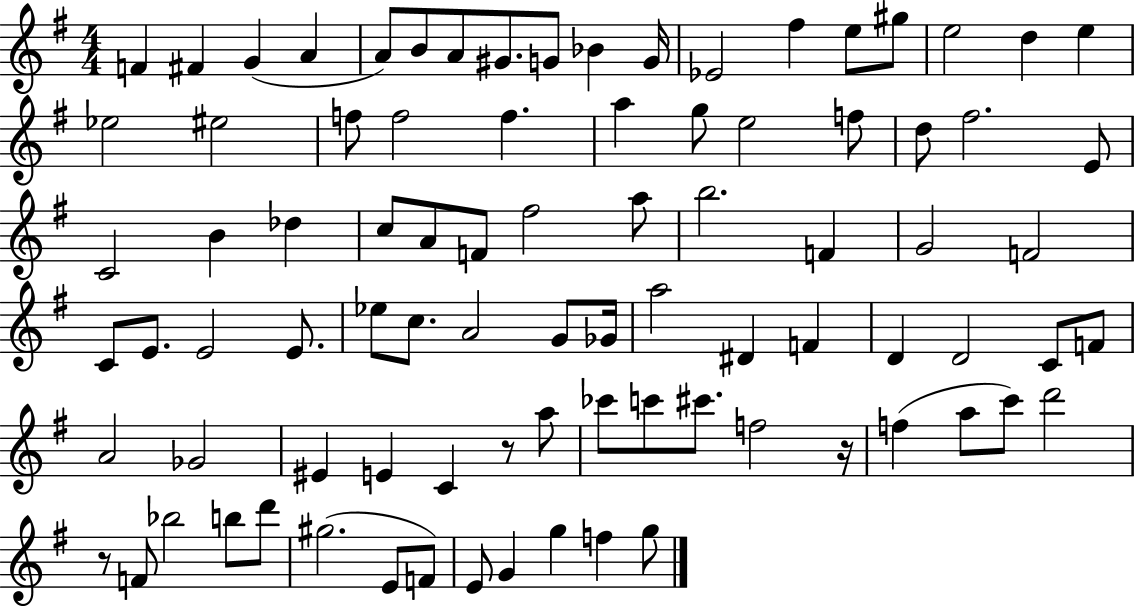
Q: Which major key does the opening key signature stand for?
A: G major